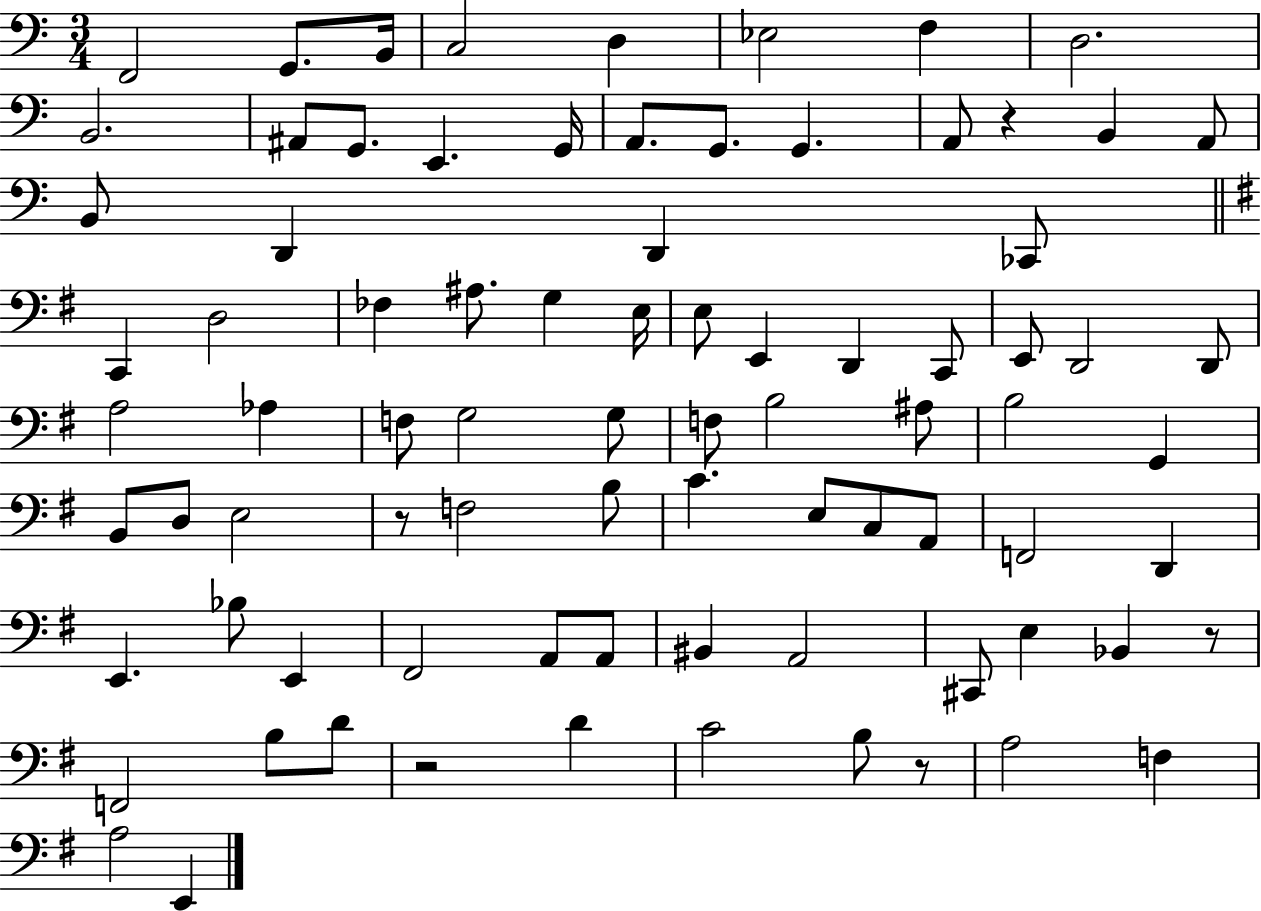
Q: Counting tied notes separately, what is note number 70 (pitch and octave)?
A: B3